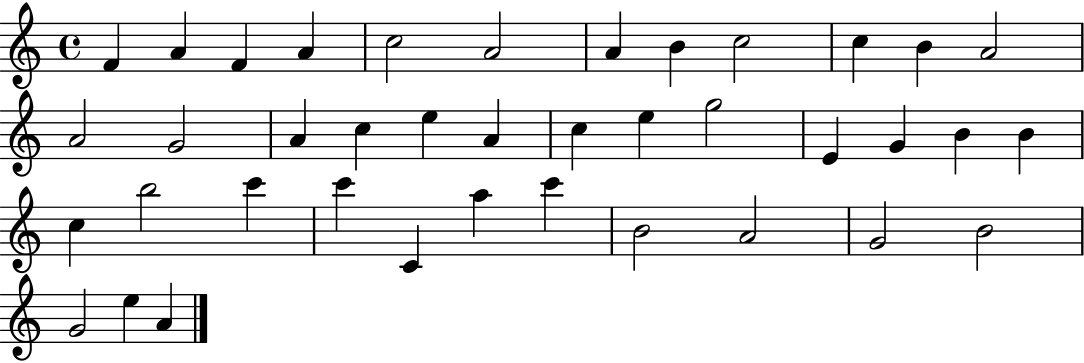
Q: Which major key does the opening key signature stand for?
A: C major